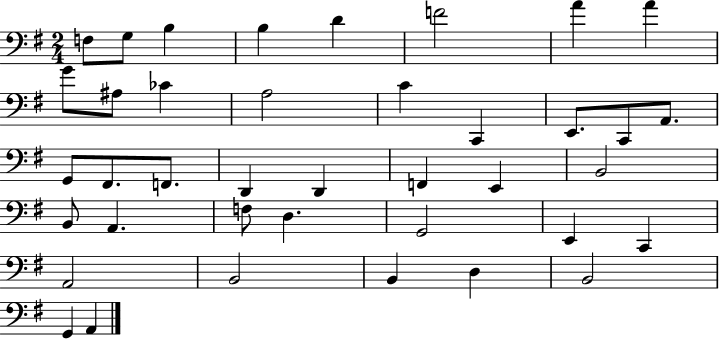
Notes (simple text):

F3/e G3/e B3/q B3/q D4/q F4/h A4/q A4/q G4/e A#3/e Cb4/q A3/h C4/q C2/q E2/e. C2/e A2/e. G2/e F#2/e. F2/e. D2/q D2/q F2/q E2/q B2/h B2/e A2/q. F3/e D3/q. G2/h E2/q C2/q A2/h B2/h B2/q D3/q B2/h G2/q A2/q